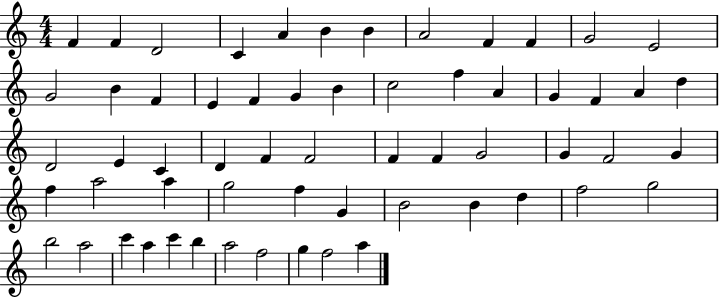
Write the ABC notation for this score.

X:1
T:
M:4/4
L:1/8
K:C
F2 F2 D4 | C2 A2 B2 B2 | A4 F2 F2 | G4 E4 |
G4 B2 F2 | E2 F2 G2 B2 | c4 f2 A2 | G2 F2 A2 d2 |
D4 E2 C2 | D2 F2 F4 | F2 F2 G4 | G2 F4 G2 |
f2 a4 a2 | g4 f2 G2 | B4 B2 d2 | f4 g4 |
b4 a4 | c'2 a2 c'2 b2 | a4 f4 | g2 f4 a2 |]